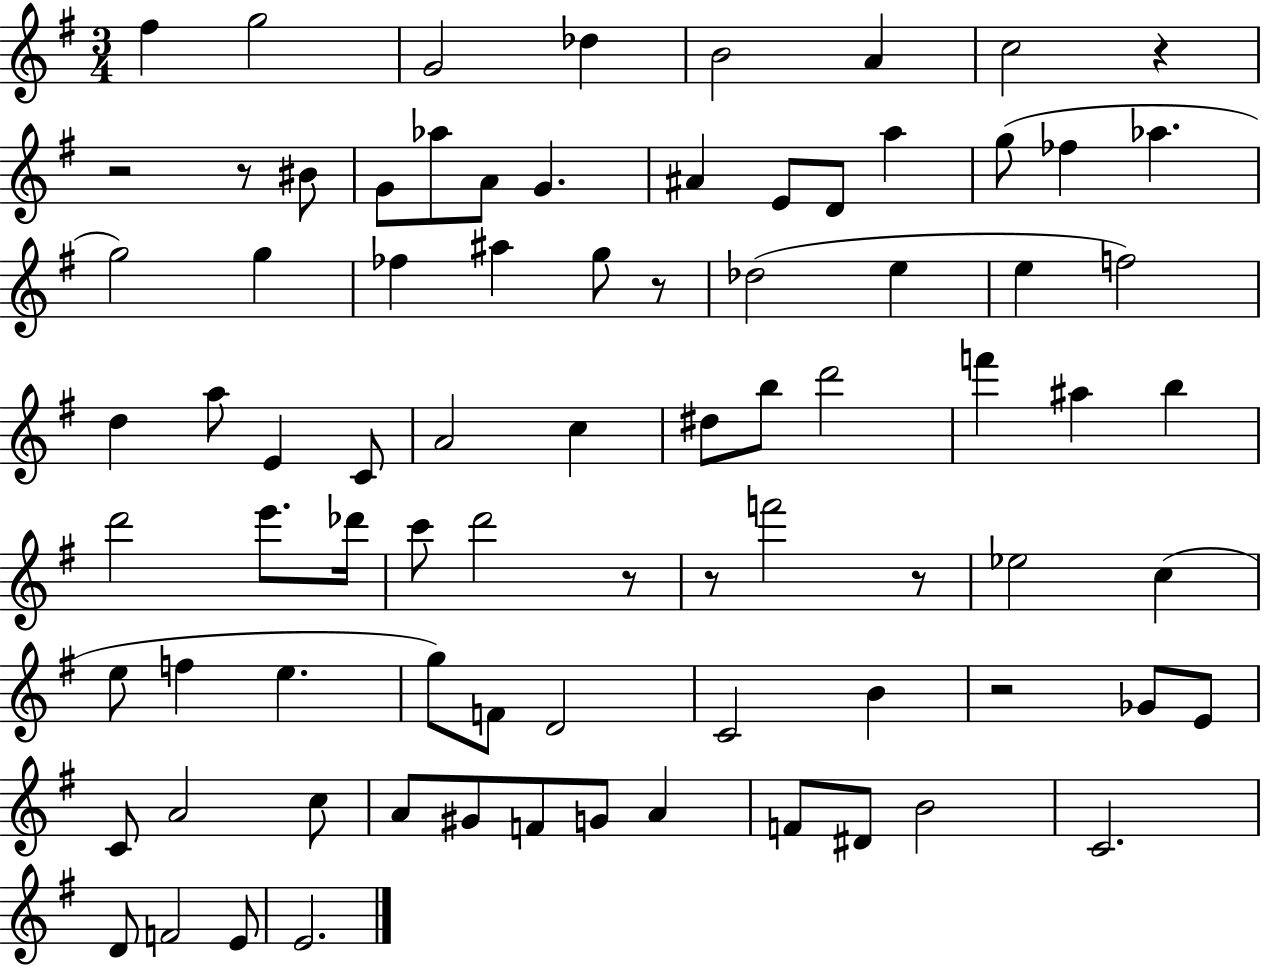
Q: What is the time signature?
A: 3/4